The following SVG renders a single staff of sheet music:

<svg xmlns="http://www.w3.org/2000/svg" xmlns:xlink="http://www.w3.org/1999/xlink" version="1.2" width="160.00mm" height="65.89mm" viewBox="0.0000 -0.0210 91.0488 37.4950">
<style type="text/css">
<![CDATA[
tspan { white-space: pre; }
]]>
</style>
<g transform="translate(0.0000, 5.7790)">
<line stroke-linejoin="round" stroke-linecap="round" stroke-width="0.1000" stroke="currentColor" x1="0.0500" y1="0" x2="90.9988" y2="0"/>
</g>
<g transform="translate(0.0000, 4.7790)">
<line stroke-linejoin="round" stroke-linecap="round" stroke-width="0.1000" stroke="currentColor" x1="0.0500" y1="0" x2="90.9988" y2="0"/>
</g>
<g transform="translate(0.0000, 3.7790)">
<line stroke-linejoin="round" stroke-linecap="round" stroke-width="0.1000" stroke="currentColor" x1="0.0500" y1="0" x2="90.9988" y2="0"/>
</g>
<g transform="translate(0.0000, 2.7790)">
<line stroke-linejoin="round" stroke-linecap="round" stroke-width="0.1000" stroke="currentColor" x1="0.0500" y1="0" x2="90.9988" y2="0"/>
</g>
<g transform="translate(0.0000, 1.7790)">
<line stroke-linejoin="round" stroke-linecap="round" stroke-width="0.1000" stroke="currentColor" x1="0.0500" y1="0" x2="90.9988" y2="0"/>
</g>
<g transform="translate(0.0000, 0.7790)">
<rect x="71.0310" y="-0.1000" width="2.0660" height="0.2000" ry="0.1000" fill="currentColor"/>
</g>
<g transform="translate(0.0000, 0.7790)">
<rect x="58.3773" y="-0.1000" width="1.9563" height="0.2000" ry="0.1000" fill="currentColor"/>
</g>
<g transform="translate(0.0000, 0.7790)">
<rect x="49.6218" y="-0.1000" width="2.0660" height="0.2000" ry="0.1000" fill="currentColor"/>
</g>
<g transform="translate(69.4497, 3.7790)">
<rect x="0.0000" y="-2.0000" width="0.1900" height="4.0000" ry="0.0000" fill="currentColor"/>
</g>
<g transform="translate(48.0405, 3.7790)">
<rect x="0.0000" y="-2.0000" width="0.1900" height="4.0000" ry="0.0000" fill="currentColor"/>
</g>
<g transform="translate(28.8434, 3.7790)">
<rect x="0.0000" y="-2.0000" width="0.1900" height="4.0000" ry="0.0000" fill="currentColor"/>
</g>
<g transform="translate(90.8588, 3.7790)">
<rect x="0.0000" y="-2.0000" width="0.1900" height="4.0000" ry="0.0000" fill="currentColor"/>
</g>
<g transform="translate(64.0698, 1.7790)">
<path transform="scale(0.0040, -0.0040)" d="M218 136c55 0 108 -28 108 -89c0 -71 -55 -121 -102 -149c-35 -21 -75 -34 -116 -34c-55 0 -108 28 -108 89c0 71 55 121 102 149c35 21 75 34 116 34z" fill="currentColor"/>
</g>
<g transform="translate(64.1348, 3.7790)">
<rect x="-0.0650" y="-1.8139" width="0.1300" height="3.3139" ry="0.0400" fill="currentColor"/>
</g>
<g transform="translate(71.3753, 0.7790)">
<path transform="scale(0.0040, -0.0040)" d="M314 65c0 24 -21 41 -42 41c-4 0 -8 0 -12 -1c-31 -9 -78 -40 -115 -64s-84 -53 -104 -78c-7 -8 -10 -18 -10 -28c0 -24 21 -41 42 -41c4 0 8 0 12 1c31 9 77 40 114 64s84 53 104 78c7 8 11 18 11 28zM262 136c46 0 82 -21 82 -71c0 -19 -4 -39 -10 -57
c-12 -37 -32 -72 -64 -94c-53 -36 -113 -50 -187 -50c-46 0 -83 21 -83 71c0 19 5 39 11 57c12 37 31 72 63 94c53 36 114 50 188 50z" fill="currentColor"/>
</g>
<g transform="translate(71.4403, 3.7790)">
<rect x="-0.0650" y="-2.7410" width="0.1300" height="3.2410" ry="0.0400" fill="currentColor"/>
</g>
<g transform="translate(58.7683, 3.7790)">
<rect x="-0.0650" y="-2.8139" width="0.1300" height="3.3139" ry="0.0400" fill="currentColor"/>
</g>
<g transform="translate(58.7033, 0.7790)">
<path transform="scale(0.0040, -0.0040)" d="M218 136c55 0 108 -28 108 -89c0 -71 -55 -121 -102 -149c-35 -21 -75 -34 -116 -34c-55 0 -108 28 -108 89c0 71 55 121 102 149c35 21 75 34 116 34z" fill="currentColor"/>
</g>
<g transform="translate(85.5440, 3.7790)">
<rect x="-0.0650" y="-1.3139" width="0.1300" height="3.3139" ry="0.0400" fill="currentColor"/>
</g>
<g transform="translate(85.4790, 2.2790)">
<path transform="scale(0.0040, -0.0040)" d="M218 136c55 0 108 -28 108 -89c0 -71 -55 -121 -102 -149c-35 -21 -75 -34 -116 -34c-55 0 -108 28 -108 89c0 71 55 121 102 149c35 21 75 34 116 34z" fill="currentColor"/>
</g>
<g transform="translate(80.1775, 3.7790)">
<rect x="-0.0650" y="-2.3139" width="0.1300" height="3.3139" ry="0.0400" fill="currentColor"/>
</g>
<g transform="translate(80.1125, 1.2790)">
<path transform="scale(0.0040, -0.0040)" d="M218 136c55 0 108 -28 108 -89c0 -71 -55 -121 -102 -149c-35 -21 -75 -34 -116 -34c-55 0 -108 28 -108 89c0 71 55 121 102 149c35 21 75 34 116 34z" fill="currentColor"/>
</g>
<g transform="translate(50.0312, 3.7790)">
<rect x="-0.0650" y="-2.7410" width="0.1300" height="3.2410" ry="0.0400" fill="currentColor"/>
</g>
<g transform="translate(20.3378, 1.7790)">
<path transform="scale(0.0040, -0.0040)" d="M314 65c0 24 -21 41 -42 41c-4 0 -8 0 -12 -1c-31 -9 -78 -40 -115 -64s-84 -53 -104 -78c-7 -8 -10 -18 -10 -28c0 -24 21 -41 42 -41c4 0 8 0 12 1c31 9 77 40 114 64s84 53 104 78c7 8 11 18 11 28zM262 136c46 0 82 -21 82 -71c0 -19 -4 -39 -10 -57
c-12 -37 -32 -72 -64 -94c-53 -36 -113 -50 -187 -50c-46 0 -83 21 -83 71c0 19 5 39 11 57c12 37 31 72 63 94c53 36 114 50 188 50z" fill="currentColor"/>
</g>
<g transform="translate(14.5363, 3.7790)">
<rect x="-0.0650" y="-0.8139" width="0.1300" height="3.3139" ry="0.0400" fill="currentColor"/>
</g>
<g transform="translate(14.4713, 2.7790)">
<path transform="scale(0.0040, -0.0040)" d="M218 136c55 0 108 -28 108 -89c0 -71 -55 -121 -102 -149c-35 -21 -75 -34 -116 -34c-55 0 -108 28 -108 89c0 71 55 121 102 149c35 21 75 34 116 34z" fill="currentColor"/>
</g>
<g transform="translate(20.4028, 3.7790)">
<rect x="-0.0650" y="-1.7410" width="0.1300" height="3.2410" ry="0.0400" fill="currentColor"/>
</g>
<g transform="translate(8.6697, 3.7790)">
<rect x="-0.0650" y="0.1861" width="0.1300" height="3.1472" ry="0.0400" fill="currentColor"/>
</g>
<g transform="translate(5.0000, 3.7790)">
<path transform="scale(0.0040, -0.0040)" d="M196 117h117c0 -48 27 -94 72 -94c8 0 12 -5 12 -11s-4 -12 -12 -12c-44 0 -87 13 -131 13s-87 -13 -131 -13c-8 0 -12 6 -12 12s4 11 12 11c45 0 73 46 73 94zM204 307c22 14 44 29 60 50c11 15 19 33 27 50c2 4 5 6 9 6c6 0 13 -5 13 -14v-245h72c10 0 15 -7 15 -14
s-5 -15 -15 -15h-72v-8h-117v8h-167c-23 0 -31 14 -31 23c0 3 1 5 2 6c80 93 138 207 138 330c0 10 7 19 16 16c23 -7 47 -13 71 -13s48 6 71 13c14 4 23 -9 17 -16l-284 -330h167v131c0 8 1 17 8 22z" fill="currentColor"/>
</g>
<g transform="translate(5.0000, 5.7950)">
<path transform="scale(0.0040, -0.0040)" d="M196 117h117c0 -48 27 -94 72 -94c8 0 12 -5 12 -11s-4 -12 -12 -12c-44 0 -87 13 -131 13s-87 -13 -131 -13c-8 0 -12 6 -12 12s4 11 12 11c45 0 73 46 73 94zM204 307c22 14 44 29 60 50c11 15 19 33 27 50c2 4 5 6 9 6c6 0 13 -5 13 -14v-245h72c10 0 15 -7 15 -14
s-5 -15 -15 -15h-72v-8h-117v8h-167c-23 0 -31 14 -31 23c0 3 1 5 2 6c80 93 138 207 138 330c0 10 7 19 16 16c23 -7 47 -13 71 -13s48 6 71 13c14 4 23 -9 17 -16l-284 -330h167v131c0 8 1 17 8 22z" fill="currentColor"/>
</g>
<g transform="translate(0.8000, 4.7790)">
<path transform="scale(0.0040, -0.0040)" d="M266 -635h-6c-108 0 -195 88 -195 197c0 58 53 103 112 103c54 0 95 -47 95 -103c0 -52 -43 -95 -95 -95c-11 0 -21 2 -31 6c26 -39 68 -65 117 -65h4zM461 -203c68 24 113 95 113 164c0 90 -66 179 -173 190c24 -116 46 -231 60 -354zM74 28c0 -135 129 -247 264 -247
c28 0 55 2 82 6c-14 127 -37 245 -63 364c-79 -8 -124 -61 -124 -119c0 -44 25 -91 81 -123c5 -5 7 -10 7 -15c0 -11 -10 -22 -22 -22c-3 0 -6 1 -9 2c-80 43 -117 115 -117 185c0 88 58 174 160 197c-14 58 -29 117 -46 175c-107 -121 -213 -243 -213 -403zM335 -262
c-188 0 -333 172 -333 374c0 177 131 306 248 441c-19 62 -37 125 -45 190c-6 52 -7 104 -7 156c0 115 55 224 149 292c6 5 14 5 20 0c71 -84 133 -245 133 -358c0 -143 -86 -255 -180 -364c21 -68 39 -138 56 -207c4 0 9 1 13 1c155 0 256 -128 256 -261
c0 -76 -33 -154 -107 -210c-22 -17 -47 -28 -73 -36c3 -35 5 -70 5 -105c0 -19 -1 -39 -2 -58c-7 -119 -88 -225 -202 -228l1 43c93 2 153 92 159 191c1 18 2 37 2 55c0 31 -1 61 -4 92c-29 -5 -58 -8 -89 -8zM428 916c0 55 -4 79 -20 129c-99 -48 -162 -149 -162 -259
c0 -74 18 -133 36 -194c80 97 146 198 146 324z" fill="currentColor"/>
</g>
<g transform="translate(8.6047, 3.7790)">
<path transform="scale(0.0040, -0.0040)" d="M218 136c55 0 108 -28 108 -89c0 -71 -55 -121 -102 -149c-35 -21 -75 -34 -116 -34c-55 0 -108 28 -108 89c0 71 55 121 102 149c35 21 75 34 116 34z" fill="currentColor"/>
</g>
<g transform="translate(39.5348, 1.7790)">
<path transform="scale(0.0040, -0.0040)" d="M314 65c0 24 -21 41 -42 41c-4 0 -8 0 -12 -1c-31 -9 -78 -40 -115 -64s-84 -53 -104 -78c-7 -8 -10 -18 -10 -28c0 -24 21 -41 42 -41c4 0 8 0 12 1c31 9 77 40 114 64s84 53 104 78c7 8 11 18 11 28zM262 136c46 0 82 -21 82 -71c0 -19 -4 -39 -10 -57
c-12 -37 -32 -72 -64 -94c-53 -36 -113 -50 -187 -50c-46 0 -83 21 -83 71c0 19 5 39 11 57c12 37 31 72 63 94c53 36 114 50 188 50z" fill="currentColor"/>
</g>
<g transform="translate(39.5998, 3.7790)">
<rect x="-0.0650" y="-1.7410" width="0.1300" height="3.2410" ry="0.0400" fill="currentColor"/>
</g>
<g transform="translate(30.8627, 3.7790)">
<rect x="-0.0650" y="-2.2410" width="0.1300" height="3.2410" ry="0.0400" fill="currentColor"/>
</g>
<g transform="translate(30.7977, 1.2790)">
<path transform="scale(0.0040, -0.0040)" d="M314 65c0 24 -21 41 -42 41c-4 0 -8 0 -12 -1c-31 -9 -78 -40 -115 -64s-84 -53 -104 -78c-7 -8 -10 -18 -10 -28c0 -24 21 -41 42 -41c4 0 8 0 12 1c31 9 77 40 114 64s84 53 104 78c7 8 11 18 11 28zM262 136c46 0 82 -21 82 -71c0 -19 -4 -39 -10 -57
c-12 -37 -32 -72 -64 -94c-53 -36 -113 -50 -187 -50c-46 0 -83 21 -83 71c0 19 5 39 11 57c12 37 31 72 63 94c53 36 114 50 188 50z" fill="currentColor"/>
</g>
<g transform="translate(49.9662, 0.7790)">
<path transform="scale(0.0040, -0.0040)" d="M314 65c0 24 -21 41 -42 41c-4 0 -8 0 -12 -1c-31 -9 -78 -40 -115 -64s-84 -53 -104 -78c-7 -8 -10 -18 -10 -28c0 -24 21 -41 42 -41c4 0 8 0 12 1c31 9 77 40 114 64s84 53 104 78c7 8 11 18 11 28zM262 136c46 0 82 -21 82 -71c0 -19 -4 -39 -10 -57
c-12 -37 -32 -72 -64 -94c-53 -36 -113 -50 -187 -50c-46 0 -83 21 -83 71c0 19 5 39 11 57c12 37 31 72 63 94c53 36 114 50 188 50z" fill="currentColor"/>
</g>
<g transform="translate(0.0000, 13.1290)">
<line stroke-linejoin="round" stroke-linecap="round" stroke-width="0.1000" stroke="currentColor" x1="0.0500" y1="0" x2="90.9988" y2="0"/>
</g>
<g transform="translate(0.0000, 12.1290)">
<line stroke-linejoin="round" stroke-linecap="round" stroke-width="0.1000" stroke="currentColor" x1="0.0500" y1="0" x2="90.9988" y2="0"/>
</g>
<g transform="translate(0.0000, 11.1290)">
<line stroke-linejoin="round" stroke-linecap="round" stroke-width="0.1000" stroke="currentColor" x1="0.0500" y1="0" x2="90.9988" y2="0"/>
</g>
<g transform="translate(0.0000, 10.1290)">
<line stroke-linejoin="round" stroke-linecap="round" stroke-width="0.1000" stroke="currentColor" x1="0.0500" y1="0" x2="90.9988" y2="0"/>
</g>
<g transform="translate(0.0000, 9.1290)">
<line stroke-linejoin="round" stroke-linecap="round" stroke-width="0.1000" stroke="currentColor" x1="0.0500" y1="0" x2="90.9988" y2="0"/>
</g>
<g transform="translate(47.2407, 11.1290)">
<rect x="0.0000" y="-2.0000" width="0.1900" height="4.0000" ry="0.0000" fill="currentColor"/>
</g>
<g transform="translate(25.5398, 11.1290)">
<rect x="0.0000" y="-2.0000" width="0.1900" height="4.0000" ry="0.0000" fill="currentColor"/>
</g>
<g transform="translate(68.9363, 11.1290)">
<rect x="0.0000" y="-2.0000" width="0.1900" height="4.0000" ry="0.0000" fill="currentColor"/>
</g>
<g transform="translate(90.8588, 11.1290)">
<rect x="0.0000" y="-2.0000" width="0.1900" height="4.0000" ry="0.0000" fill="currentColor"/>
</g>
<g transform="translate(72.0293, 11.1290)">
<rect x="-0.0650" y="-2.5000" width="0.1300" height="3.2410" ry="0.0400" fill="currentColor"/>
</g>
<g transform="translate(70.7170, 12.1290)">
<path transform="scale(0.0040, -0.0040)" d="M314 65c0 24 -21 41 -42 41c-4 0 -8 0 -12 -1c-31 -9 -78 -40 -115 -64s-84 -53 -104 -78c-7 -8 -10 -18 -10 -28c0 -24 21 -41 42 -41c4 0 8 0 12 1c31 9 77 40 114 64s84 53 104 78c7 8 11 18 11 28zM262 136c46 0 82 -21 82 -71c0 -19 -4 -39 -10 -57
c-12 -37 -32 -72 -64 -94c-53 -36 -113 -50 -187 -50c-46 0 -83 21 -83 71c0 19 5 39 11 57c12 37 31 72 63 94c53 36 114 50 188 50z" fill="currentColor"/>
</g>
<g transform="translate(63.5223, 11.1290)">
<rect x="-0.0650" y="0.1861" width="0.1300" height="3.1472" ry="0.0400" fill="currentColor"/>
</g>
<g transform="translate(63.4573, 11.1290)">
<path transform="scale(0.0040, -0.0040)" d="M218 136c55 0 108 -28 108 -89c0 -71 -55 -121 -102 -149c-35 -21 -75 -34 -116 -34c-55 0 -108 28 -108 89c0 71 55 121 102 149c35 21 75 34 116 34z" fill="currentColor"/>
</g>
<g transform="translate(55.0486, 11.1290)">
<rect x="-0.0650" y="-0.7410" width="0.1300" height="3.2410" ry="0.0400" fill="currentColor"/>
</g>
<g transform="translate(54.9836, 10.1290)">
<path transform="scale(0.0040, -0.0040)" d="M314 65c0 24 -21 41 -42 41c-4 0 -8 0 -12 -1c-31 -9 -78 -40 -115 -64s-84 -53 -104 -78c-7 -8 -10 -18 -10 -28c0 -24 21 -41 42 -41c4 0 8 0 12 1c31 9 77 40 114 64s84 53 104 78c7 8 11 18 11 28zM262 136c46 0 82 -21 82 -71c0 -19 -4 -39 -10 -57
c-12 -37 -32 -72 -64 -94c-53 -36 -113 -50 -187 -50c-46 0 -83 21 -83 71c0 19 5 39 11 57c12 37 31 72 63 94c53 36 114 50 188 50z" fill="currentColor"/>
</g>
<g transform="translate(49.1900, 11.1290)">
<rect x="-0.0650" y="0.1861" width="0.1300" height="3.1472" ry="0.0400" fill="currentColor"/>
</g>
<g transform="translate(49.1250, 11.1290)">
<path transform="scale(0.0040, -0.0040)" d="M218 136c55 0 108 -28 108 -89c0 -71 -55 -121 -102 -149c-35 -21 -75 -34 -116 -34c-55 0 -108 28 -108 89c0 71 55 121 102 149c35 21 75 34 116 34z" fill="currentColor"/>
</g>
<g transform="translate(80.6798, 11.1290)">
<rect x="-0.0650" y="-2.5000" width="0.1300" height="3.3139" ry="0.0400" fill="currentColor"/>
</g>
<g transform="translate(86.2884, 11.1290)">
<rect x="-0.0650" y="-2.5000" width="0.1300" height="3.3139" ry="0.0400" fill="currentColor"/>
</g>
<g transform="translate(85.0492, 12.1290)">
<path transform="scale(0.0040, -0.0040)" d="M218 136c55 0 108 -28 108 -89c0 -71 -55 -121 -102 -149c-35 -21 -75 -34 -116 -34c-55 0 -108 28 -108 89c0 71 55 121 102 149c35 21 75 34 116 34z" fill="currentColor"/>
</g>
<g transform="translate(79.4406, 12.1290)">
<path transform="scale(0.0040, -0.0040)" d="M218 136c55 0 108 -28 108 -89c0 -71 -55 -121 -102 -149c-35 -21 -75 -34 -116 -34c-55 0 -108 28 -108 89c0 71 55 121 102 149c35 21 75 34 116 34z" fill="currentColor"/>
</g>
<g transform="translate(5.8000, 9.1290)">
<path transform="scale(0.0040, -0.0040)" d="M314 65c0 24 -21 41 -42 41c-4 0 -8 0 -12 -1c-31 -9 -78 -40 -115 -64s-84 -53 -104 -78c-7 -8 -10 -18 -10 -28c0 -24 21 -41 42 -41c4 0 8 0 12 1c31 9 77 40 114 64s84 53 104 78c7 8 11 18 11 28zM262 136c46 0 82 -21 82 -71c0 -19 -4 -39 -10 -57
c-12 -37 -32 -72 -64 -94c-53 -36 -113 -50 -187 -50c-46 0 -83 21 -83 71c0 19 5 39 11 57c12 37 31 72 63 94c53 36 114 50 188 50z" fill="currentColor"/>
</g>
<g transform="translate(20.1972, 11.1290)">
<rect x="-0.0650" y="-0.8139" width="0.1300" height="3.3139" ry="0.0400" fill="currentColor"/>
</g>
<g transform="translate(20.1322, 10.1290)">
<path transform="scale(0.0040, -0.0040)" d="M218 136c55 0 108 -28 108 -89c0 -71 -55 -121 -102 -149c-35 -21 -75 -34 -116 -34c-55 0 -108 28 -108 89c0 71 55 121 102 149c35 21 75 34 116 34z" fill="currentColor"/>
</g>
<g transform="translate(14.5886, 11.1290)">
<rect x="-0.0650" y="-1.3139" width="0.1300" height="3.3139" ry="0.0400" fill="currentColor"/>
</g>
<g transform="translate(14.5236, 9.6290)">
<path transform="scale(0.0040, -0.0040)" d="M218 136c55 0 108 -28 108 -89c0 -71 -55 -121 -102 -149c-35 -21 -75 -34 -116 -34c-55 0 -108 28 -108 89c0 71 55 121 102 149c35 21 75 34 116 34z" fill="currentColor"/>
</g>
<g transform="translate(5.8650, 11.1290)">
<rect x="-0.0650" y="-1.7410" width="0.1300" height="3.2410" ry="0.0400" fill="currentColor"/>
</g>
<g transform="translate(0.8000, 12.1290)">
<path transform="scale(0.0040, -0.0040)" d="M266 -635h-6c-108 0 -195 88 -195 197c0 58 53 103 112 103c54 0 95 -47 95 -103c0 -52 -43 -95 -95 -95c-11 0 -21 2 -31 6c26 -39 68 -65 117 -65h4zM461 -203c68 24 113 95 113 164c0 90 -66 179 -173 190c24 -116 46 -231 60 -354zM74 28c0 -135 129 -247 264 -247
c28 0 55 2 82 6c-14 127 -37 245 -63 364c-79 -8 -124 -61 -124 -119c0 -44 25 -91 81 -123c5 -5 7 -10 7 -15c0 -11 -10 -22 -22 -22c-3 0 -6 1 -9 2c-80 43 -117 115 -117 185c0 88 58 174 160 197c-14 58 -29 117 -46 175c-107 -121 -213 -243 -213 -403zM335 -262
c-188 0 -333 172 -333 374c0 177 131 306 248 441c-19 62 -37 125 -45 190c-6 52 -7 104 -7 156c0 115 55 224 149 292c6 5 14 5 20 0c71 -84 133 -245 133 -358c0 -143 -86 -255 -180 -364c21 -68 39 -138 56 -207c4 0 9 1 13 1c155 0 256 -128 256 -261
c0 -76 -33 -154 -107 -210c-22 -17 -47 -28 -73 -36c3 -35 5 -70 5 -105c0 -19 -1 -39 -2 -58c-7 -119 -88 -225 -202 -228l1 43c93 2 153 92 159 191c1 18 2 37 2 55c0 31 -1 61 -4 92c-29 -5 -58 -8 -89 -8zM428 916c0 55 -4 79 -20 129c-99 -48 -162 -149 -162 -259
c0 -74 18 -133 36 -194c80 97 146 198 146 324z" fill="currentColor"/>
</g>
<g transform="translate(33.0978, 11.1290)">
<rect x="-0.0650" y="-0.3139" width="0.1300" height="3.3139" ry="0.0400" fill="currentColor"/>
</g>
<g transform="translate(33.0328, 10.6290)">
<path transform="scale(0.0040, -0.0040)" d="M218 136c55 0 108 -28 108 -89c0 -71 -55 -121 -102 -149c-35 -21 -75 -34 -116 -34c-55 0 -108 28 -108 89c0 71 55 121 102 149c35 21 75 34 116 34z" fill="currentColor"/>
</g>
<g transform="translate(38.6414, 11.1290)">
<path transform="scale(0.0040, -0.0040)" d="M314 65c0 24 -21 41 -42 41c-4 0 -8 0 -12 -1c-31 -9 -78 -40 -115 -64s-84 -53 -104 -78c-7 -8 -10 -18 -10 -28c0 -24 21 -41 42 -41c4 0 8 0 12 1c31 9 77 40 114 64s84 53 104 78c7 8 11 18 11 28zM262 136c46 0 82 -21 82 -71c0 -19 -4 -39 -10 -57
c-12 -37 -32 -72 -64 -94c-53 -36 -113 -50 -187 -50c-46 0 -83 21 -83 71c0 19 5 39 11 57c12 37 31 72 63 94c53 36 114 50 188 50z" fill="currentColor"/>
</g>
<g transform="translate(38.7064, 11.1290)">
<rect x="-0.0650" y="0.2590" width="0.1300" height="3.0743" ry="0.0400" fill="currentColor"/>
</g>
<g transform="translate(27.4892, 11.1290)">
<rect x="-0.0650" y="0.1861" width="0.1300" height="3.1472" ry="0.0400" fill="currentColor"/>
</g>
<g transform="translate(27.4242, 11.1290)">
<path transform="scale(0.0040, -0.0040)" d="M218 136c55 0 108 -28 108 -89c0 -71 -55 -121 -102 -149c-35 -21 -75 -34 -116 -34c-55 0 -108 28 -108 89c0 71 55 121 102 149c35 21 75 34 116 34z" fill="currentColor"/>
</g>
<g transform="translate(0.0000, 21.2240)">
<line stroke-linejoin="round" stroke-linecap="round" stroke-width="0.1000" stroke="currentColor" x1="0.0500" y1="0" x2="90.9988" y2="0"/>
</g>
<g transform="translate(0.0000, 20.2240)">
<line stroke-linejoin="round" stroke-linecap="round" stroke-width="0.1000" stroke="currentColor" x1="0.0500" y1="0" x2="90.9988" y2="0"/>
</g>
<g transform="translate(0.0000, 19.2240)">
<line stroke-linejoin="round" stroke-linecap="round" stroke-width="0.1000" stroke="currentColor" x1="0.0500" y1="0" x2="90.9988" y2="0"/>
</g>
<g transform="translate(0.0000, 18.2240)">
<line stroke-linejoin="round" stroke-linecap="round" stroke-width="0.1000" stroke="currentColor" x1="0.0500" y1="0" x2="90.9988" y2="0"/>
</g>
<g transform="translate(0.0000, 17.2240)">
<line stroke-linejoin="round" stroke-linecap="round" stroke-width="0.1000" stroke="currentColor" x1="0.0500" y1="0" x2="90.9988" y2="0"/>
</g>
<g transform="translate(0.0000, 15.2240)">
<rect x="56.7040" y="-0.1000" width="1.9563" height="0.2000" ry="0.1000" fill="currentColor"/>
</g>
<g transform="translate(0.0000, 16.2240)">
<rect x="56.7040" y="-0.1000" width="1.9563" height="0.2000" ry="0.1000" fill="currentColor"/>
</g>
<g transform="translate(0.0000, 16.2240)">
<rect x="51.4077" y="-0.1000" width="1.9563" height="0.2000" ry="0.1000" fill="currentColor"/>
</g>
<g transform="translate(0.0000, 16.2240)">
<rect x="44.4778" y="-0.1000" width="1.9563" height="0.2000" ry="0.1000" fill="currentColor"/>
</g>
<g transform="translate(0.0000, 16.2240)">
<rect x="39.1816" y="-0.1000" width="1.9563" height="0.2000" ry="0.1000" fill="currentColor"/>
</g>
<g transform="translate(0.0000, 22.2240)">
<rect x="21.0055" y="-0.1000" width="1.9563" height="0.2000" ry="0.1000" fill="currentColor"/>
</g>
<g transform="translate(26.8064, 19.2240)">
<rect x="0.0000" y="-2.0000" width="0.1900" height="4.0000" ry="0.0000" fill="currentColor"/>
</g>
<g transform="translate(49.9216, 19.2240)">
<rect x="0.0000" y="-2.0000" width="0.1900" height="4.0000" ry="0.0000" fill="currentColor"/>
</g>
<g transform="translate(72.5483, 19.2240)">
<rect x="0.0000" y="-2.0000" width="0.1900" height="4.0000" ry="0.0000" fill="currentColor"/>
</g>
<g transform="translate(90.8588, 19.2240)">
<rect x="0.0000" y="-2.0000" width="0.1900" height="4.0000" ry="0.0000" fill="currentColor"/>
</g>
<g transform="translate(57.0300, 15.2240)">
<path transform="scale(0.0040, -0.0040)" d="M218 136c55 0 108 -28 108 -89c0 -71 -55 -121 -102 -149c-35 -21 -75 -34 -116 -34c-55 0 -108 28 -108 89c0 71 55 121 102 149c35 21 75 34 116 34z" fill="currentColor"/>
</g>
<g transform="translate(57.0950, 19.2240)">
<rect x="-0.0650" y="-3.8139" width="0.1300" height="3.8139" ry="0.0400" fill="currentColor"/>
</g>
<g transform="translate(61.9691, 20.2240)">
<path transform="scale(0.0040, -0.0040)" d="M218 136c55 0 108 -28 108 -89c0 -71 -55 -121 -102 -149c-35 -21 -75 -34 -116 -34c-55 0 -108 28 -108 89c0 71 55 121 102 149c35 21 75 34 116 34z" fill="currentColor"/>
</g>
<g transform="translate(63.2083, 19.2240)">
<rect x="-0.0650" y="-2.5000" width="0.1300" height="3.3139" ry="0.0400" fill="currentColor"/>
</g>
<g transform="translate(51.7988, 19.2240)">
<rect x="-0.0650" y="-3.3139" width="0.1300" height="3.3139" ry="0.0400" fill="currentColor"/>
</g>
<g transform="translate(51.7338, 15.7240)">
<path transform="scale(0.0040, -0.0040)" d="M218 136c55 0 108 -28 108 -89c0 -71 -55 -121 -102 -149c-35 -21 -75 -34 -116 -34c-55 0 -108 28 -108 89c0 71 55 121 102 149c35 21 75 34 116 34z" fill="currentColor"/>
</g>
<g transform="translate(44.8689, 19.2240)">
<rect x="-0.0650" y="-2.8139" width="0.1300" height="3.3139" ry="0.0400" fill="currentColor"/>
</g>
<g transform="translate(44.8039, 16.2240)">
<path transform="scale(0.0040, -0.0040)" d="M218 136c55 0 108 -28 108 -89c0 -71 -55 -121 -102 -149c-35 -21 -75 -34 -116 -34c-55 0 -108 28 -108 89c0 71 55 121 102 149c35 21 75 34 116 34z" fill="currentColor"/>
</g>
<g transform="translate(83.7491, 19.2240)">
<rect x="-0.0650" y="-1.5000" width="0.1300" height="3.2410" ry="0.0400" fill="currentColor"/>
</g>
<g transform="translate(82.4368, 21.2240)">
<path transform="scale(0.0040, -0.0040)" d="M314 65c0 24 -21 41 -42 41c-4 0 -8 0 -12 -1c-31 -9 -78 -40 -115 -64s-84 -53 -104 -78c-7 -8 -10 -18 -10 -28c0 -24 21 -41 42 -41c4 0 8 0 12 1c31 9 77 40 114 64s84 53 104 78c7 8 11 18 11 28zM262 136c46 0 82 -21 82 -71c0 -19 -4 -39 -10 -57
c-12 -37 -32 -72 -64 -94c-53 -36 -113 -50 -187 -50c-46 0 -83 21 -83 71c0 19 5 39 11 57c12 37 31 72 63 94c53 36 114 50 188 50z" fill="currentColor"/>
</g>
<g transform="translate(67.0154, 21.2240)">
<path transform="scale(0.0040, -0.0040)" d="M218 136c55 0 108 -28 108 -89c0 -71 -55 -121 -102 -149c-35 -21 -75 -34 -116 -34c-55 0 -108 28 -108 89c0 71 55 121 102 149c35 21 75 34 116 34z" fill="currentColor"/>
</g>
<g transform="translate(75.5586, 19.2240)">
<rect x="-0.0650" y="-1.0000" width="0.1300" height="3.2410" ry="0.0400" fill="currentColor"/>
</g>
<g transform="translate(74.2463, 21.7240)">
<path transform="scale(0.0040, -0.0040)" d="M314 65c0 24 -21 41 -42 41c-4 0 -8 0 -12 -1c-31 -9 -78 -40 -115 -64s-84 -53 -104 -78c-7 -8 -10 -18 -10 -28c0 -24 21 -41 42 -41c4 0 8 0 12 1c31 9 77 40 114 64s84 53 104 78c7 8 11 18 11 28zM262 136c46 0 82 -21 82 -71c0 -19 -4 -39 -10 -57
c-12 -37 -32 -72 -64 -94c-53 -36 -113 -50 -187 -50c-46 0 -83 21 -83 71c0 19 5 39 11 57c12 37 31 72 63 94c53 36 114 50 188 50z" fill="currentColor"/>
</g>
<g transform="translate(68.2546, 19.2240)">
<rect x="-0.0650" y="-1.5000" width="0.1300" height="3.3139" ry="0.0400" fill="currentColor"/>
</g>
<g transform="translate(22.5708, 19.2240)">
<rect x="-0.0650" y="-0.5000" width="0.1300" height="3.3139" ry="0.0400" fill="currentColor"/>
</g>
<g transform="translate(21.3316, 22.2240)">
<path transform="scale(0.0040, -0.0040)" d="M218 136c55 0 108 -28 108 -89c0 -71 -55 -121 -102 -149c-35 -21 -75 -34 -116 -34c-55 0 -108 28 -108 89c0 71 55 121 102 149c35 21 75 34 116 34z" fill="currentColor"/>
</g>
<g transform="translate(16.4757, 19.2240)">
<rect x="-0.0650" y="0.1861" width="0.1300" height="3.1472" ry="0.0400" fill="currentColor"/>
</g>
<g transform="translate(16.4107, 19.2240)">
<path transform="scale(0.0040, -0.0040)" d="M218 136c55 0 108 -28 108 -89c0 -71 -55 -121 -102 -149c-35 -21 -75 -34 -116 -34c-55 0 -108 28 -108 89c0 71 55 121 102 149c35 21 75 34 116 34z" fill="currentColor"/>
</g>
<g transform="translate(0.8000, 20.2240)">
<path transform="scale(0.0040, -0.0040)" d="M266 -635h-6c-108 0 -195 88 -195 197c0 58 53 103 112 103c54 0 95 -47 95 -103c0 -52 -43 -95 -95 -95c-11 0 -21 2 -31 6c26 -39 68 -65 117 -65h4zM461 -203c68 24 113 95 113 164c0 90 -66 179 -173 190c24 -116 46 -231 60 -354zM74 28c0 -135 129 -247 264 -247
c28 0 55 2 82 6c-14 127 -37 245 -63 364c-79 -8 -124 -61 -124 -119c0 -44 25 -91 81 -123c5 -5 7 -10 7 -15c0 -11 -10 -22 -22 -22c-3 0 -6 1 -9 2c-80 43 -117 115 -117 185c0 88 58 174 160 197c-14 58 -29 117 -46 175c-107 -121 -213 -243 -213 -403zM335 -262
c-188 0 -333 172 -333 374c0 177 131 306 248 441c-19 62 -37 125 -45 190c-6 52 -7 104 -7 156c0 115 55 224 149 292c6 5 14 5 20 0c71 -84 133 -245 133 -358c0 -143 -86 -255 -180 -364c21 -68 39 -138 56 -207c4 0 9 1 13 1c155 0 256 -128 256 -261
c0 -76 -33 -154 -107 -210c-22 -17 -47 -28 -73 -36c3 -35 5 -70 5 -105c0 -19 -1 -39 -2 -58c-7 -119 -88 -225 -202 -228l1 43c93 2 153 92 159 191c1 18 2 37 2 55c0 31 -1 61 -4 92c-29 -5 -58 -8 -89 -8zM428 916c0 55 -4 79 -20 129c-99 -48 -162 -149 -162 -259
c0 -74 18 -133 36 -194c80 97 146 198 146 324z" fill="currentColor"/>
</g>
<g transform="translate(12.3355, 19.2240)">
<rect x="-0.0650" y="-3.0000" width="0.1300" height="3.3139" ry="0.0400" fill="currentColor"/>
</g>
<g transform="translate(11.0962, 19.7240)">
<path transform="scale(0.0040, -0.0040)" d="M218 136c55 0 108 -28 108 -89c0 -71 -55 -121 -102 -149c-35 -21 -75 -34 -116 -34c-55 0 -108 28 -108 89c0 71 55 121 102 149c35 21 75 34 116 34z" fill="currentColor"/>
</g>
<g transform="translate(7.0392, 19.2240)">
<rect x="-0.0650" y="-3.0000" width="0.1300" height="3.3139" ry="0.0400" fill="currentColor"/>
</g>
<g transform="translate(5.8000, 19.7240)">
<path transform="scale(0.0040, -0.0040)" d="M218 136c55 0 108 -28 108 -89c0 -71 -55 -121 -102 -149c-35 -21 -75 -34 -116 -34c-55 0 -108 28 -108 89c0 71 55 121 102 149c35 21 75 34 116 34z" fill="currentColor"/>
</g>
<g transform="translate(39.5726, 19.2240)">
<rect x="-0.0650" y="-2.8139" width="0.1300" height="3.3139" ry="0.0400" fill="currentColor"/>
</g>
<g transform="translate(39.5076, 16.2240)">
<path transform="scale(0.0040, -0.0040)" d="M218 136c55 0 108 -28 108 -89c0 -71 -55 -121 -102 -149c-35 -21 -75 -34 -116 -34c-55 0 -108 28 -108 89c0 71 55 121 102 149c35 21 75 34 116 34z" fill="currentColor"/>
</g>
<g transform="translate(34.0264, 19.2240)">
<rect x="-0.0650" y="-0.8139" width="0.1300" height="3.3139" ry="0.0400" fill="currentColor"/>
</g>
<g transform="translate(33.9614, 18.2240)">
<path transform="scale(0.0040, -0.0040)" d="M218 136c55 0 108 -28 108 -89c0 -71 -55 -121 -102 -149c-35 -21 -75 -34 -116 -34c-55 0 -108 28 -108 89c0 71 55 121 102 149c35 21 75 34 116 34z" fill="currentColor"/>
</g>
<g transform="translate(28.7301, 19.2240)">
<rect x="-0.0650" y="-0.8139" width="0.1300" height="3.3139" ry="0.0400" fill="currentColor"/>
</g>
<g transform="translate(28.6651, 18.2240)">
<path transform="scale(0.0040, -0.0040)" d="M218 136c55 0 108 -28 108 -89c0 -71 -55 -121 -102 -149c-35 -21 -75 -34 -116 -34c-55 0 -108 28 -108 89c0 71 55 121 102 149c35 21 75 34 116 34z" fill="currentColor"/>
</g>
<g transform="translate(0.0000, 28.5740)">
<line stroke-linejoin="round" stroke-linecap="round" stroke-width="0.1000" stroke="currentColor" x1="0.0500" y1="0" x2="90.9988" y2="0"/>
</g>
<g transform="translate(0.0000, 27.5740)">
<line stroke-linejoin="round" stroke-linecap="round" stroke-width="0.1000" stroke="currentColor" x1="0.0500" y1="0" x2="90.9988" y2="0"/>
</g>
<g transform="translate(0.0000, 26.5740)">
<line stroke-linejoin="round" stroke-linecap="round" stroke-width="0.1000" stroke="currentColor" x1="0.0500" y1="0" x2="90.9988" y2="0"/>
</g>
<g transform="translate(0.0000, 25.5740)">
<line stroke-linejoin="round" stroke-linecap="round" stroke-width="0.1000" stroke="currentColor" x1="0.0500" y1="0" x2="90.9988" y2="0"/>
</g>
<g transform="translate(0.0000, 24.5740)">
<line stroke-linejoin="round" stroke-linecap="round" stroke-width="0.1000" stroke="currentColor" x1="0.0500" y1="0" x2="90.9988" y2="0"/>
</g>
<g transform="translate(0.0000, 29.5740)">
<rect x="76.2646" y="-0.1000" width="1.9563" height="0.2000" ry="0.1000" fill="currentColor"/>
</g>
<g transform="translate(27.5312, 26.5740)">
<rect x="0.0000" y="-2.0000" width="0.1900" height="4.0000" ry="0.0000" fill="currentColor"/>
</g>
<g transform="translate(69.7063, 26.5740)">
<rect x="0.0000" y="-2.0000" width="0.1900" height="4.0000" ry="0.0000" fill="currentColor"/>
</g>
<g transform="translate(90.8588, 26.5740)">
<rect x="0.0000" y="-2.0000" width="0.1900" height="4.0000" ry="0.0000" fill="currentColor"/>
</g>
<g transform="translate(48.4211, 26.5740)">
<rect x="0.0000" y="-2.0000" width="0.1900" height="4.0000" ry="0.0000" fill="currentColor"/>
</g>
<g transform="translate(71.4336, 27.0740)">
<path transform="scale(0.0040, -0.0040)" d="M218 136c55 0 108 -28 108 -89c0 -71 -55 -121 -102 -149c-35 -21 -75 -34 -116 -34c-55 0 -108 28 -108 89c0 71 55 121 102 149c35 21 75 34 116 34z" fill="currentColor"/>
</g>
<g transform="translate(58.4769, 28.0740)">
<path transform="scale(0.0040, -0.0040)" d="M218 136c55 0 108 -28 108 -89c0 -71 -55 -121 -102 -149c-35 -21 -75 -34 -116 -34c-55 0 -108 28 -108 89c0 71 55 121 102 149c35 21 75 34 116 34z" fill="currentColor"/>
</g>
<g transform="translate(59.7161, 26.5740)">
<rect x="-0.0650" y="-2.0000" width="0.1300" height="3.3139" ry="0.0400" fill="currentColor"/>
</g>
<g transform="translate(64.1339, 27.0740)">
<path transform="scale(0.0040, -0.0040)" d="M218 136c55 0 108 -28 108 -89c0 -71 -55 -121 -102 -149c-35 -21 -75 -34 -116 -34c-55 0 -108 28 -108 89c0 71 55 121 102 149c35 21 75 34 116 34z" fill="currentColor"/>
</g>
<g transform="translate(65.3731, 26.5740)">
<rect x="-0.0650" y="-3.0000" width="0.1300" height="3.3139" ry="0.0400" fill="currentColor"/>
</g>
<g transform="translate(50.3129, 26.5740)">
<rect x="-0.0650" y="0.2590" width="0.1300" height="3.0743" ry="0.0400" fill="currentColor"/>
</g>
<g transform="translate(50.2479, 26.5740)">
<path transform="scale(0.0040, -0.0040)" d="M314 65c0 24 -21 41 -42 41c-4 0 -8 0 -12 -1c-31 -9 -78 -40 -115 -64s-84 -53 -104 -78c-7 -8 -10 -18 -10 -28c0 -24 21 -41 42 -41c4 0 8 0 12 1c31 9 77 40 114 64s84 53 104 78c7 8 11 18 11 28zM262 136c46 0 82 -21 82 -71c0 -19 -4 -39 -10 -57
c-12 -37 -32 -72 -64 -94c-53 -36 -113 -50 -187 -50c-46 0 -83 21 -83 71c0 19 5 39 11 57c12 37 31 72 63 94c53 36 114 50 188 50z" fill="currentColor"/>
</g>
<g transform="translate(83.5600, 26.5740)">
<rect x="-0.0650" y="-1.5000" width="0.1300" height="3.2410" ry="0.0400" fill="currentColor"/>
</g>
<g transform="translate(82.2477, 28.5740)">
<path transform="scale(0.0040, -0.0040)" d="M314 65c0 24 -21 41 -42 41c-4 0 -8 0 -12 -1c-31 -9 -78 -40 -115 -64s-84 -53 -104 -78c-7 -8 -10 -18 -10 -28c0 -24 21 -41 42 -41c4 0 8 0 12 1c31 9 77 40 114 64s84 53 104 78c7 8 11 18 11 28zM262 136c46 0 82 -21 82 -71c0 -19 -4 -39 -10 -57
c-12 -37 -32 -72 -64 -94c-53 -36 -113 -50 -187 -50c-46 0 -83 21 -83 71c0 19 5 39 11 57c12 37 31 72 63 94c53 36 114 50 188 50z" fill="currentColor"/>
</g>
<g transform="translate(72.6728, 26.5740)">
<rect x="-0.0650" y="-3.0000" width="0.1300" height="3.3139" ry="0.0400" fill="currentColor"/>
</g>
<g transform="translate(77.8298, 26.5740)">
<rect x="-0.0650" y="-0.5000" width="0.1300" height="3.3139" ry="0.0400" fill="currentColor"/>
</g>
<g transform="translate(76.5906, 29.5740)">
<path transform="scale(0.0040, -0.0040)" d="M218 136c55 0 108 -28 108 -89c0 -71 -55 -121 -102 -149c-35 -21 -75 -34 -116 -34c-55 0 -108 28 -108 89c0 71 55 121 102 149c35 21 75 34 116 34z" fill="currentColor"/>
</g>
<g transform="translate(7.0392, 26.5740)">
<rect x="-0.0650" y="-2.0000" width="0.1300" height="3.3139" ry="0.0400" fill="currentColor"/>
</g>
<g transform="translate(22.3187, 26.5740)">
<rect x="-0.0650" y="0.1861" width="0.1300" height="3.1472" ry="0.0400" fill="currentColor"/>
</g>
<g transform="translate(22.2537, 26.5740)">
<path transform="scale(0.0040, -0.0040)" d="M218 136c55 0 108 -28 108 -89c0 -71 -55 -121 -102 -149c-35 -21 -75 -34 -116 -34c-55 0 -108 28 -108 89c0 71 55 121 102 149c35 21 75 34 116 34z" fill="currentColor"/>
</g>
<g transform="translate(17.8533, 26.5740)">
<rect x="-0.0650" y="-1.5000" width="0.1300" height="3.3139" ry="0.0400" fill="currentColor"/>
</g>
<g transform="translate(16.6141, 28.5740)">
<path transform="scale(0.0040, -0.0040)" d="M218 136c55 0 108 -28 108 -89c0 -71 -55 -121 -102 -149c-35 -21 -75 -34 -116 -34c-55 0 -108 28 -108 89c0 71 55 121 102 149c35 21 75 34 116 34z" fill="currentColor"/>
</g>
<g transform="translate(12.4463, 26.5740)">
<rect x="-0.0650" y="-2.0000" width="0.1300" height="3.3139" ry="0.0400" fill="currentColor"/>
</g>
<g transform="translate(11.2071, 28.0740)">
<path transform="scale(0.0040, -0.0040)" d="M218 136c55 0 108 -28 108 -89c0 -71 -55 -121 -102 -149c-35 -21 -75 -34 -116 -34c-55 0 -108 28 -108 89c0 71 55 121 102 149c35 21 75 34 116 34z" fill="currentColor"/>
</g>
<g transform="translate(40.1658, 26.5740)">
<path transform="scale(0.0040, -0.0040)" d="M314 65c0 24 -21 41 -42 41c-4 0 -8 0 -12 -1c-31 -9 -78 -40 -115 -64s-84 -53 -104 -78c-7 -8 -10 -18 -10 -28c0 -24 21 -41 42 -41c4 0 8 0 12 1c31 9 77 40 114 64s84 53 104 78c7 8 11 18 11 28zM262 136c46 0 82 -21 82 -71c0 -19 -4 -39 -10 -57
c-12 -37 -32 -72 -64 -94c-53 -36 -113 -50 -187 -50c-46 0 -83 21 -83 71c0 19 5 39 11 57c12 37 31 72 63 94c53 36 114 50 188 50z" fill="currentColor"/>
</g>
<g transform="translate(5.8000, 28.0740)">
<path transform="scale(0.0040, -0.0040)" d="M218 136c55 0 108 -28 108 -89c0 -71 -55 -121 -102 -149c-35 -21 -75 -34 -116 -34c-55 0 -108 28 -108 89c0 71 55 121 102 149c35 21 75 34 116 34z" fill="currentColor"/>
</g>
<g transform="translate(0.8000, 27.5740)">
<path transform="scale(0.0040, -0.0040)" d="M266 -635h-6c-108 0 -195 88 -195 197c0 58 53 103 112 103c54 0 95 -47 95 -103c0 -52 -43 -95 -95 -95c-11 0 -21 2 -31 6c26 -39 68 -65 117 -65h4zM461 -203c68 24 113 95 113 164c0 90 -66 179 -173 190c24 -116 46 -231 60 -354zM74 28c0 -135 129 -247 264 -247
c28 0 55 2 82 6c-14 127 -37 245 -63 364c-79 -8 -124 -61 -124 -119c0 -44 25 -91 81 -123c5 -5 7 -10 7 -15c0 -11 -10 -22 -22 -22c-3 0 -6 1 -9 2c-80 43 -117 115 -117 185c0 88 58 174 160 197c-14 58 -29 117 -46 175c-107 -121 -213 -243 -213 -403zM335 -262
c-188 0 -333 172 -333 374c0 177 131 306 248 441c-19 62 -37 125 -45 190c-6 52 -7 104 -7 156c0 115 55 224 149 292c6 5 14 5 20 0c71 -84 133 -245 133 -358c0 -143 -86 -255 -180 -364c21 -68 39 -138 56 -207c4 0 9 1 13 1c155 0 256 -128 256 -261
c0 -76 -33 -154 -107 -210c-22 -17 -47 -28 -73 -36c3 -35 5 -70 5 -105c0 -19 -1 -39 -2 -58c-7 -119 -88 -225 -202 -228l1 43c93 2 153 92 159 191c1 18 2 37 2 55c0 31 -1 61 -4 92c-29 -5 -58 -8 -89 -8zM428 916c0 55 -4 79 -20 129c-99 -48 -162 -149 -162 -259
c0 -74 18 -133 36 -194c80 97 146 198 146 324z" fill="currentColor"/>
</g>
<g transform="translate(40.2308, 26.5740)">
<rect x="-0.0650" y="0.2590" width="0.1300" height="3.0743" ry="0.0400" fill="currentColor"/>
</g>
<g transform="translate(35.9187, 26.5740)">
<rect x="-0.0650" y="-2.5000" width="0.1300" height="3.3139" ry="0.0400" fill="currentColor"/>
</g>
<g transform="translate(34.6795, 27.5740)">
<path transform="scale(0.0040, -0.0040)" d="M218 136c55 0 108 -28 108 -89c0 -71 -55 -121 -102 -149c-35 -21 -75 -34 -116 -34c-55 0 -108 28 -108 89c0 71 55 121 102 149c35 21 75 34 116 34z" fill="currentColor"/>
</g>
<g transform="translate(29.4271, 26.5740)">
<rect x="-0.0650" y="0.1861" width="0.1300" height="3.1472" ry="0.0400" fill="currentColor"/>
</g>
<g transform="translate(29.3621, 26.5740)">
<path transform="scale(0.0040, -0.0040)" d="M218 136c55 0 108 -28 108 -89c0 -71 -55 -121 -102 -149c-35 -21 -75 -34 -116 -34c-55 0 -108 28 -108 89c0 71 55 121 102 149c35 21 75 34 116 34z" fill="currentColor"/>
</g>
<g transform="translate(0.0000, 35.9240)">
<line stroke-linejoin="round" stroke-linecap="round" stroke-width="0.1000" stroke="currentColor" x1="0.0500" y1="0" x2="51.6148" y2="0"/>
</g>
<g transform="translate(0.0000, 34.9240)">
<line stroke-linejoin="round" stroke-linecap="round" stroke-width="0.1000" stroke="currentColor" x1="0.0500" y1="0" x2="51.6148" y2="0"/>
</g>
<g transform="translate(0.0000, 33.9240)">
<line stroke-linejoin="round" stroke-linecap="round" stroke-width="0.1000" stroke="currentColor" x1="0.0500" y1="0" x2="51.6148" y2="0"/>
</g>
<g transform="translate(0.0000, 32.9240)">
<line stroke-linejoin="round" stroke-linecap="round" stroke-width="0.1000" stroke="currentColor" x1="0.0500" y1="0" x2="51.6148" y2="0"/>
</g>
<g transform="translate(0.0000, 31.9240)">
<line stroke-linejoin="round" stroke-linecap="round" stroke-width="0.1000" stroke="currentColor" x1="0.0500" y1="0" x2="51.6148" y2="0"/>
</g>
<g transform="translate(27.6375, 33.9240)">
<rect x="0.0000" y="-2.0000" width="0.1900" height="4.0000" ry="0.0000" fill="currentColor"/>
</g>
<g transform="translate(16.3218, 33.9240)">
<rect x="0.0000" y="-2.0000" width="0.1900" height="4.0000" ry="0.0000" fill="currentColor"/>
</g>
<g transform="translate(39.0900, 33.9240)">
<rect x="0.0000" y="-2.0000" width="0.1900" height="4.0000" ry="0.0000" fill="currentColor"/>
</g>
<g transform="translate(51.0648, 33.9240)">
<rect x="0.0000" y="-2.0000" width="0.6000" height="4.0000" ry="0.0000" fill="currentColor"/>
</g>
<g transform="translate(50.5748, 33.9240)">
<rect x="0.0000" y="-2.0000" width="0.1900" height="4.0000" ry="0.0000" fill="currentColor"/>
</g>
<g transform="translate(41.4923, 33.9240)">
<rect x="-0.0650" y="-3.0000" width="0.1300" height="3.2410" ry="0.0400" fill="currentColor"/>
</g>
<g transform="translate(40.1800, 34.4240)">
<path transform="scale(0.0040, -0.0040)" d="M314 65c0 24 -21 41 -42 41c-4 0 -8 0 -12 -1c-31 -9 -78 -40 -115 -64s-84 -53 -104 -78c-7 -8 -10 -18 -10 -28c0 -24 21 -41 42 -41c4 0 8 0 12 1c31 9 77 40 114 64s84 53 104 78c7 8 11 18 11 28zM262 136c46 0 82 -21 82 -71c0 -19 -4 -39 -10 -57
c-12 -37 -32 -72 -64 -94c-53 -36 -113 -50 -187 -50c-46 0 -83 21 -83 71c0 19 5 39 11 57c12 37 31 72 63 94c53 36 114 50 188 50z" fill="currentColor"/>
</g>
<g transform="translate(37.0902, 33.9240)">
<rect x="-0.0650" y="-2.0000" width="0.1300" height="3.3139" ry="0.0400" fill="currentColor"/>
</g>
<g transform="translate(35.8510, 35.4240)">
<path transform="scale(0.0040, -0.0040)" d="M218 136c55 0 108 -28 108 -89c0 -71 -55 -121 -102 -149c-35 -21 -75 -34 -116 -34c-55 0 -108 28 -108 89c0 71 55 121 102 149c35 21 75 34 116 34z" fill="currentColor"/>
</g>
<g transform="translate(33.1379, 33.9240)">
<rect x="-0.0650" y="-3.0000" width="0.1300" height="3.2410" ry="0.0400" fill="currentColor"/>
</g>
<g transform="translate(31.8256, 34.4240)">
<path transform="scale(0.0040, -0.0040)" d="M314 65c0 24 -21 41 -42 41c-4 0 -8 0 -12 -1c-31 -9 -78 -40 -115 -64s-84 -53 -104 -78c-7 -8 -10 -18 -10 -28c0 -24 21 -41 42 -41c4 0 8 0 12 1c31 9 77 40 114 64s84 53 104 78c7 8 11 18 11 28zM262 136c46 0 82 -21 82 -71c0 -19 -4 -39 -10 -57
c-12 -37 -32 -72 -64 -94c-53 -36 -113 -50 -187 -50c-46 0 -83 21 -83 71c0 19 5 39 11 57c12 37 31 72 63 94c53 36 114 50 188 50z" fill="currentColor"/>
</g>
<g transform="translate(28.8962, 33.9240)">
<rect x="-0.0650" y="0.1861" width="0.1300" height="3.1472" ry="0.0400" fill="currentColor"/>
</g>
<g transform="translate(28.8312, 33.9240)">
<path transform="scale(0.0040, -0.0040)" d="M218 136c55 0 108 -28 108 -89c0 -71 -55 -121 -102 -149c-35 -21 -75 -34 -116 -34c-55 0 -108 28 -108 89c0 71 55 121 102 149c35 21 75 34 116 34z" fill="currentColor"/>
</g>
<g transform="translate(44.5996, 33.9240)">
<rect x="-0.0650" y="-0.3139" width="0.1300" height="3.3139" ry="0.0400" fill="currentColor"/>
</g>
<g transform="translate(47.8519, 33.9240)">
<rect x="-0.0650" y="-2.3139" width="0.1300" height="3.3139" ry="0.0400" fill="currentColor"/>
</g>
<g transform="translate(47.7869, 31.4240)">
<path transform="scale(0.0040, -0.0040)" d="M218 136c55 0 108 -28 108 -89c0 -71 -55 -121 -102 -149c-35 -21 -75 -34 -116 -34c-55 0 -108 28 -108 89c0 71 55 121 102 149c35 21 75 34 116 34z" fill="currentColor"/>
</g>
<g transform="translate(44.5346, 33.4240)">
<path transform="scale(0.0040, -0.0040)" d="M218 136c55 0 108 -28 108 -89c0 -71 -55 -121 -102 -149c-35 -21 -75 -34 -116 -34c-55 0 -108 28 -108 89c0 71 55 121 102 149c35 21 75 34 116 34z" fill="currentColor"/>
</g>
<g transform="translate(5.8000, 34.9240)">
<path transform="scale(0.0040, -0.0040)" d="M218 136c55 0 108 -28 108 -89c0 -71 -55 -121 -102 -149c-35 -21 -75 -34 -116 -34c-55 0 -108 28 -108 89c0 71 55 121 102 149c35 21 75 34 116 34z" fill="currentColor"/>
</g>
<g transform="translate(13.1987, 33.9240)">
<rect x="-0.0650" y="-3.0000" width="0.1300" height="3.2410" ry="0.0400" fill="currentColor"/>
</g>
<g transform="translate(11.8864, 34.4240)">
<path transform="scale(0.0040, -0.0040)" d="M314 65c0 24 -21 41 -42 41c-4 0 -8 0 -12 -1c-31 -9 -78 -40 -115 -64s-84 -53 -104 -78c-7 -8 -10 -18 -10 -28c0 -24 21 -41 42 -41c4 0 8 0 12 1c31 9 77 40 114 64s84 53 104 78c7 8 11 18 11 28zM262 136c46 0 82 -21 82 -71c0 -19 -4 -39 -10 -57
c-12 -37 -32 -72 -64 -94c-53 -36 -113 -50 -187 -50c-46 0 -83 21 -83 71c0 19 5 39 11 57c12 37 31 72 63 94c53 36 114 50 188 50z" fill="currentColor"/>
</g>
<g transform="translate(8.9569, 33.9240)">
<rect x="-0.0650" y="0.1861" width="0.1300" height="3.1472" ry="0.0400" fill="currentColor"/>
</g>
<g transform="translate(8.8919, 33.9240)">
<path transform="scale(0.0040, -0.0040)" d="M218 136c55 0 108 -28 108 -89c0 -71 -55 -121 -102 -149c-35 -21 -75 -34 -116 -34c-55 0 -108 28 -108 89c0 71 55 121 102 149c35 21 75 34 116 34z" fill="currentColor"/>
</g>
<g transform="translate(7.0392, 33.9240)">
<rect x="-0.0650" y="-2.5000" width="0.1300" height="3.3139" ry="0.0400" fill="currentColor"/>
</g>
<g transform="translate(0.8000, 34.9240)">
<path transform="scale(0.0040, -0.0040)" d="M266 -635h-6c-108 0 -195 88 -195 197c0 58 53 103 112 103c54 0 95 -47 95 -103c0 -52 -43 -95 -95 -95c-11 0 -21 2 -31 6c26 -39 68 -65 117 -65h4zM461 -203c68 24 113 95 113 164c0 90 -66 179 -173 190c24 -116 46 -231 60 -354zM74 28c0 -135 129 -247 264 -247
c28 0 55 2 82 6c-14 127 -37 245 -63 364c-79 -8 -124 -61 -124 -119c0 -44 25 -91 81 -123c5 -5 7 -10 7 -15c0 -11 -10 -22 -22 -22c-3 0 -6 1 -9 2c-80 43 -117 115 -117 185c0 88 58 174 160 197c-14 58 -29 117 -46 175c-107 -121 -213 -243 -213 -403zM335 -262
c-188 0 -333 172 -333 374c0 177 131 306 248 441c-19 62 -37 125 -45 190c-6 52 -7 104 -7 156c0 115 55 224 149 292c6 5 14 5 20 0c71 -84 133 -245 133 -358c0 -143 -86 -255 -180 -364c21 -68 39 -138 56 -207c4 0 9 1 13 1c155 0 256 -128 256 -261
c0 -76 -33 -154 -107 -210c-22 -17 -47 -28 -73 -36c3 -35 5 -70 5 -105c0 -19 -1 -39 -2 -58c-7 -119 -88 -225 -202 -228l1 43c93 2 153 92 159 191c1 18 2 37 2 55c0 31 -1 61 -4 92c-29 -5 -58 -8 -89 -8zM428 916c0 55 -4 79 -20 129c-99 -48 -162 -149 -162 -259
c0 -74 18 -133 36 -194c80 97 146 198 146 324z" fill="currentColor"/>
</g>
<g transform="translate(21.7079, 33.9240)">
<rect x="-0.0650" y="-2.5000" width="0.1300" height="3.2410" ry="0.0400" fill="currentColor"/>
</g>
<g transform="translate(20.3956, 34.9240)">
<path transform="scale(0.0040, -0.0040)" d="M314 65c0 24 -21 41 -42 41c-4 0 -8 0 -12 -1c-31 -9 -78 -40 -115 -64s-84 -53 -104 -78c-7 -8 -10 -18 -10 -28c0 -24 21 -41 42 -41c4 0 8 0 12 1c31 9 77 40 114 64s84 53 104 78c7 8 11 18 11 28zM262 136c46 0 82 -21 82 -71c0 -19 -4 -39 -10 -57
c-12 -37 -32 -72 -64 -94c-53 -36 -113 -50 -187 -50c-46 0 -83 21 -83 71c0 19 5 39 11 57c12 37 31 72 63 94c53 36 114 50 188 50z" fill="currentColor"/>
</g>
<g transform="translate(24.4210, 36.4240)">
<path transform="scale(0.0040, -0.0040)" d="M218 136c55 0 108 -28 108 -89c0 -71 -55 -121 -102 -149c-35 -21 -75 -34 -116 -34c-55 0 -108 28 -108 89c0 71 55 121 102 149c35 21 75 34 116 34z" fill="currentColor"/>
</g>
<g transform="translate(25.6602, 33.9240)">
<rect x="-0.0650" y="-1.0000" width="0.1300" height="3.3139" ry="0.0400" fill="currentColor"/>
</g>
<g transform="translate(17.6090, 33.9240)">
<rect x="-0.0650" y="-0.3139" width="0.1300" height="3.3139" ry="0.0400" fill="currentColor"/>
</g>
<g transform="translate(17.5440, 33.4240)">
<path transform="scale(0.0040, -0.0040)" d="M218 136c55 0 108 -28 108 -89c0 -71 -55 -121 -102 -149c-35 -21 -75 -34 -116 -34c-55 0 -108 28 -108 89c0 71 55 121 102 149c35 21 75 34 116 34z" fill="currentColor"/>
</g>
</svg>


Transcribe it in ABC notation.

X:1
T:
M:4/4
L:1/8
K:C
B2 d2 f4 | g4 f4 | a4 a2 f2 | a4 g2 e2 |
f4 e2 d2 | B2 c2 B4 | B2 d4 B2 | G4 G2 G2 |
A2 A2 B2 C2 | d2 d2 a2 a2 | b2 c'2 G2 E2 | D4 E4 |
F2 F2 E2 B2 | B2 G2 B4 | B4 F2 A2 | A2 C2 E4 |
G2 B2 A4 | c2 G4 D2 | B2 A4 F2 | A4 c2 g2 |]